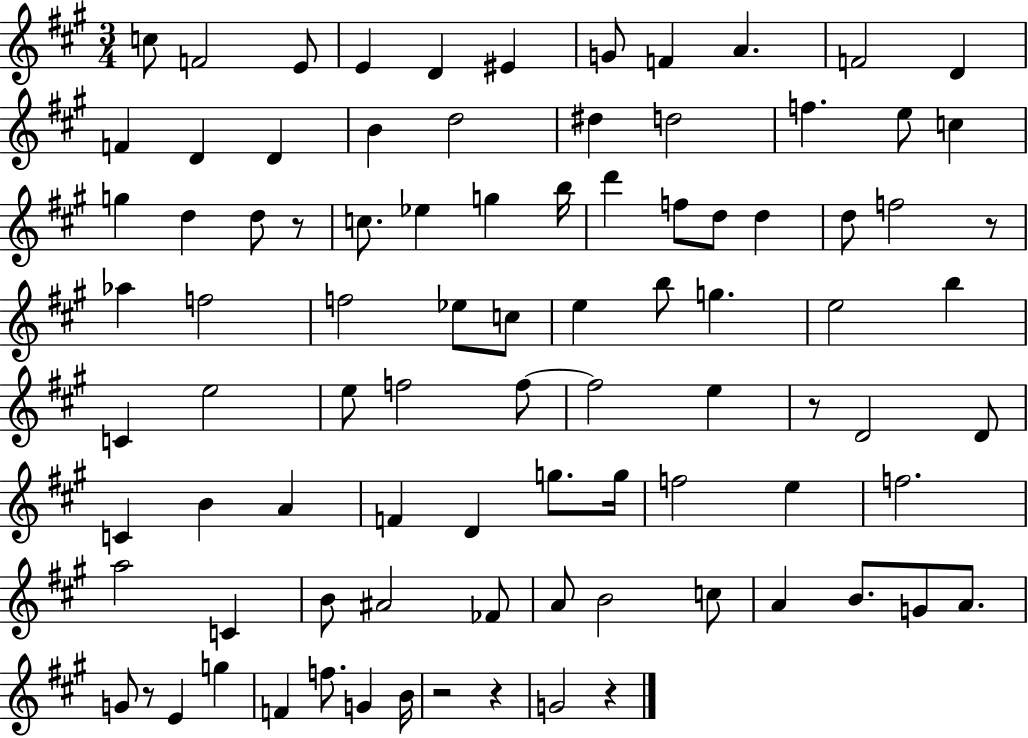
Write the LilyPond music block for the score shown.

{
  \clef treble
  \numericTimeSignature
  \time 3/4
  \key a \major
  c''8 f'2 e'8 | e'4 d'4 eis'4 | g'8 f'4 a'4. | f'2 d'4 | \break f'4 d'4 d'4 | b'4 d''2 | dis''4 d''2 | f''4. e''8 c''4 | \break g''4 d''4 d''8 r8 | c''8. ees''4 g''4 b''16 | d'''4 f''8 d''8 d''4 | d''8 f''2 r8 | \break aes''4 f''2 | f''2 ees''8 c''8 | e''4 b''8 g''4. | e''2 b''4 | \break c'4 e''2 | e''8 f''2 f''8~ | f''2 e''4 | r8 d'2 d'8 | \break c'4 b'4 a'4 | f'4 d'4 g''8. g''16 | f''2 e''4 | f''2. | \break a''2 c'4 | b'8 ais'2 fes'8 | a'8 b'2 c''8 | a'4 b'8. g'8 a'8. | \break g'8 r8 e'4 g''4 | f'4 f''8. g'4 b'16 | r2 r4 | g'2 r4 | \break \bar "|."
}